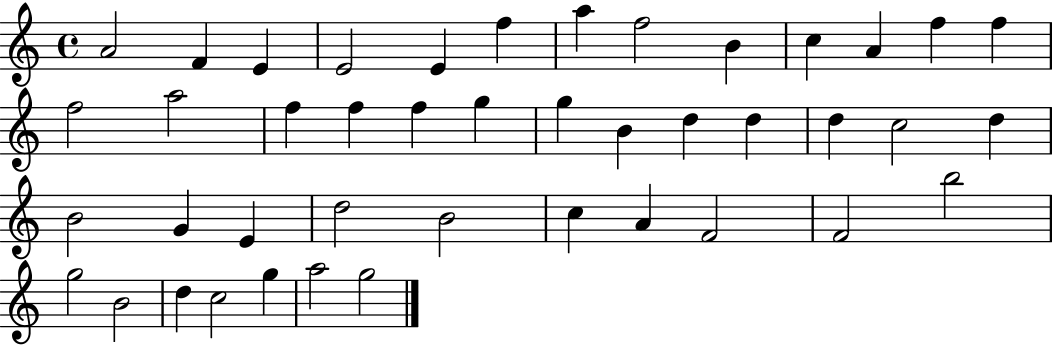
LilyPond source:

{
  \clef treble
  \time 4/4
  \defaultTimeSignature
  \key c \major
  a'2 f'4 e'4 | e'2 e'4 f''4 | a''4 f''2 b'4 | c''4 a'4 f''4 f''4 | \break f''2 a''2 | f''4 f''4 f''4 g''4 | g''4 b'4 d''4 d''4 | d''4 c''2 d''4 | \break b'2 g'4 e'4 | d''2 b'2 | c''4 a'4 f'2 | f'2 b''2 | \break g''2 b'2 | d''4 c''2 g''4 | a''2 g''2 | \bar "|."
}